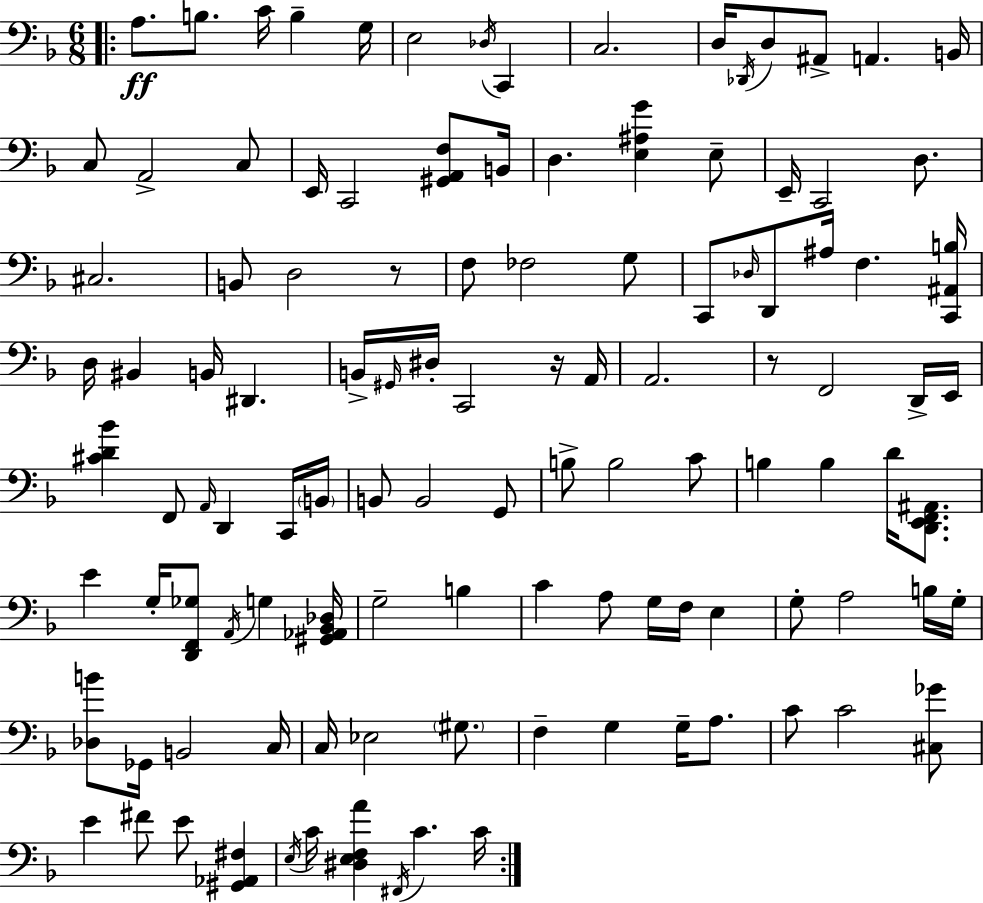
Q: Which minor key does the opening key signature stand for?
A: D minor